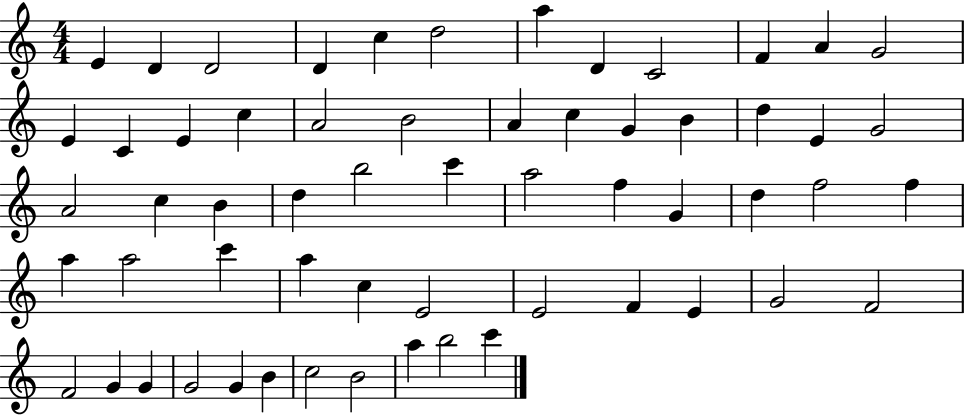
X:1
T:
M:4/4
L:1/8
K:C
E2 D2 D4 | D2 c2 d4 | a2 D2 C4 | F2 A2 G4 |
E2 C2 E2 c2 | A4 B4 | A2 c2 G2 B2 | d2 E2 G4 |
A4 c2 B2 | d2 b4 c'2 | a4 f2 G2 | d2 f4 f2 |
a2 a4 c'2 | a2 c2 E4 | E4 F2 E2 | G4 F4 |
F4 G2 G2 | G4 G2 B2 | c4 B4 | a2 b4 c'2 |]